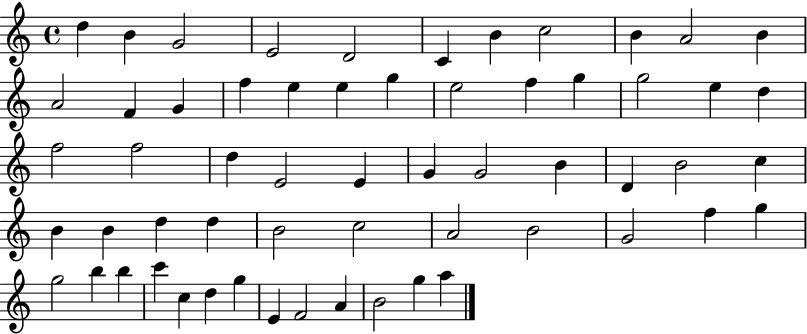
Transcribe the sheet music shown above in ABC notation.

X:1
T:
M:C
L:1/8
K:C
d2 B2 G4 | E4 D4 | C2 B2 c4 | B2 A4 B2 |
A4 F2 G2 | f2 e2 e2 g2 | e4 f2 g2 | g4 e2 d2 |
f4 f4 | d2 E4 E2 | G2 G4 B2 | D2 B4 c2 |
B2 B2 d2 d2 | B4 c4 | A4 B4 | G4 f2 g2 |
g4 b2 b2 | c'2 c2 d2 g2 | E2 F4 A2 | B4 g2 a2 |]